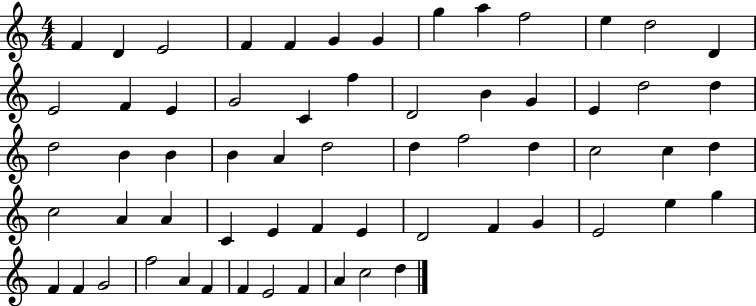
X:1
T:
M:4/4
L:1/8
K:C
F2 D2 E4 | F2 F2 G2 G2 | g2 a2 f4 | e2 d4 D2 |
E4 F2 E2 | G4 C2 f2 | D4 B2 G2 | E2 d4 d2 |
d4 B2 B2 | B2 A2 d4 | d2 f4 d2 | c4 c2 d2 |
c4 A2 A2 | C2 E2 F2 E2 | D4 F2 G2 | E4 e2 g2 |
F2 F2 G4 | f4 A2 F2 | F2 E4 F2 | A2 c4 d2 |]